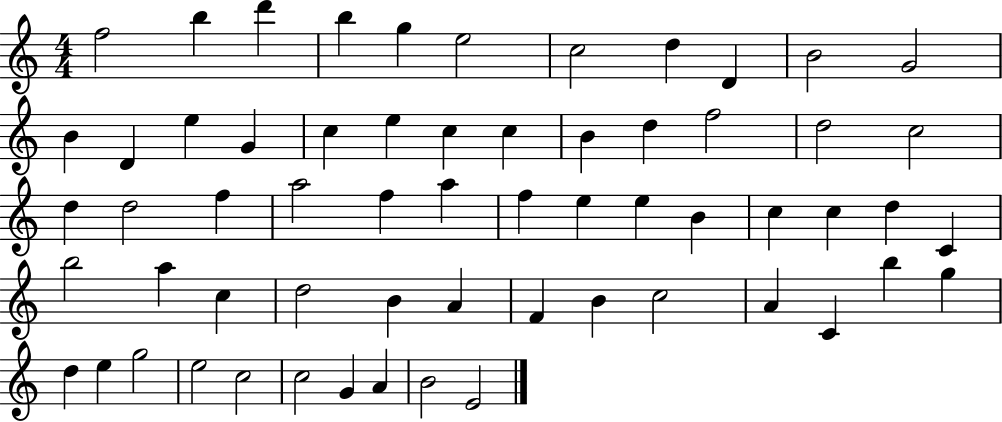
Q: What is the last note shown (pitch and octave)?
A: E4